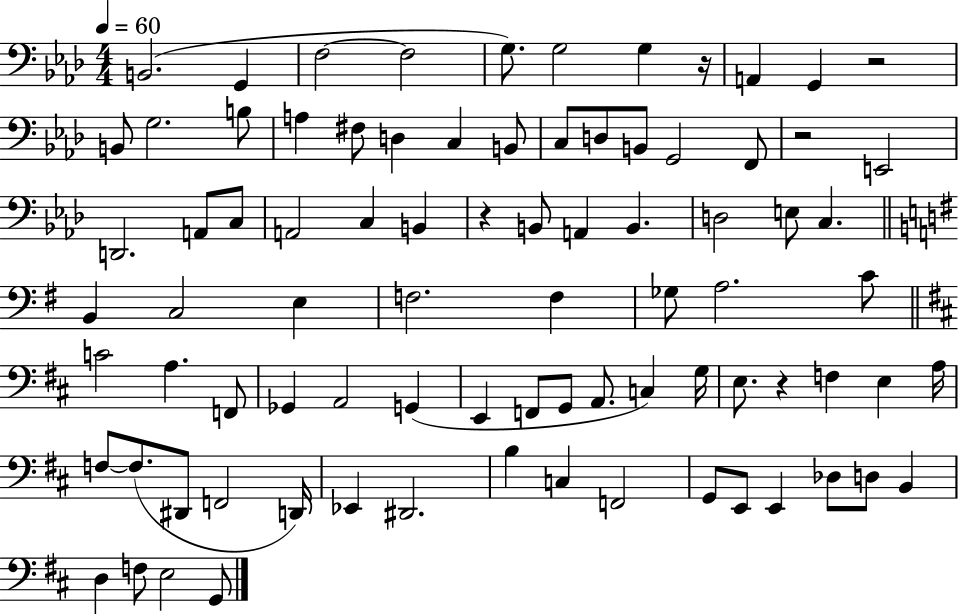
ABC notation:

X:1
T:
M:4/4
L:1/8
Q:1/4=60
K:Ab clef=bass
(=B,,6 G,,2 | F,4- F,4 | G,3/2) G,4 G,2 z/2 | =A,,2 G,,2 z4 |
=B,, G,6 =B, | =A,2 ^F, =D,2 C,2 =B,, | C, =D, =B,, G,,4 F,, | z4 =E,,4 |
=D,,6 =A,, C, | =A,,4 C,2 =B,,2 | z2 =B,, =A,,2 =B,,3 | =D,4 =E, C,3 ||
K:G clef=bass
B,,2 C,4 E,2 | =F,6 =F,2 | _G, A,6 C ||
K:D clef=bass
=C4 A,3 =F,, | _G,,2 A,,4 (=G,,2 | E,,2 =F,, G,, A,,3/2 =C,2) G,/2 | E,3/2 z2 =F,2 E,2 A,/2 |
=F,- (=F,3/2 ^D,, =F,,4 =D,,/2) | _E,,2 ^D,,6 | B,2 =C,2 =F,,4 | G,, E,, E,,2 _D, =D, B,,2 |
D,2 =F, E,4 G,, |]